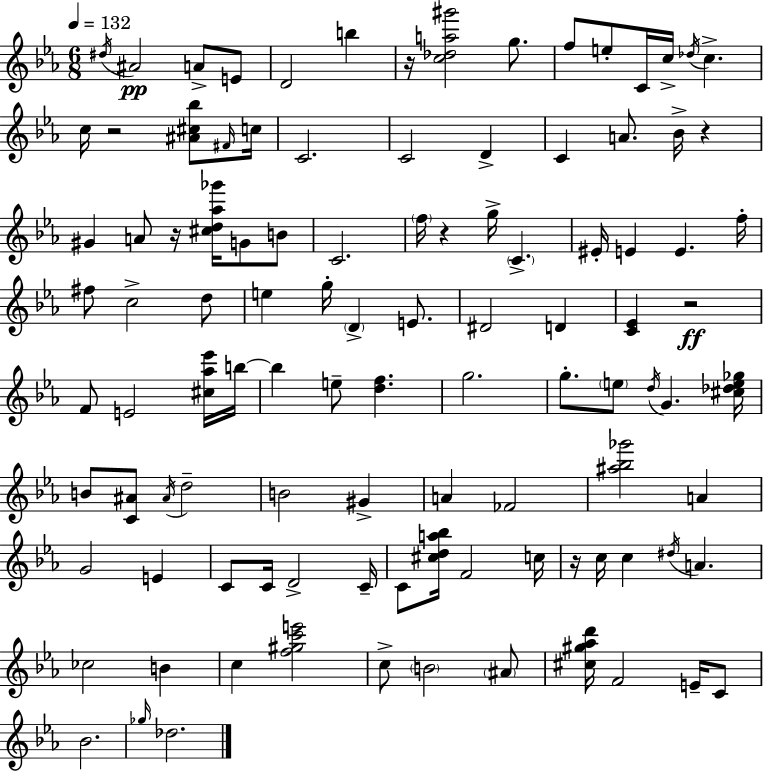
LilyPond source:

{
  \clef treble
  \numericTimeSignature
  \time 6/8
  \key ees \major
  \tempo 4 = 132
  \acciaccatura { dis''16 }\pp ais'2 a'8-> e'8 | d'2 b''4 | r16 <c'' des'' a'' gis'''>2 g''8. | f''8 e''8-. c'16 c''16-> \acciaccatura { des''16 } c''4.-> | \break c''16 r2 <ais' cis'' bes''>8 \grace { fis'16 } c''16 | c'2. | c'2 d'4-> | c'4 a'8. bes'16-> r4 | \break gis'4 a'8 r16 <cis'' d'' aes'' ges'''>16 g'8 b'8 | c'2. | \parenthesize f''16 r4 g''16-> \parenthesize c'4.-> | eis'16-. e'4 e'4. f''16-. | \break fis''8 c''2-> d''8 | e''4 g''16-. \parenthesize d'4-> e'8. | dis'2 d'4 | <c' ees'>4 r2\ff | \break f'8 e'2 <cis'' aes'' ees'''>16 b''16~ | b''4 e''8-- <d'' f''>4. | g''2. | g''8.-. \parenthesize e''8 \acciaccatura { d''16 } g'4. <cis'' des'' e'' ges''>16 | \break b'8 <c' ais'>8 \acciaccatura { ais'16 } d''2-- | b'2 gis'4-> | a'4 fes'2 | <ais'' bes'' ges'''>2 a'4 | \break g'2 e'4 | c'8 c'16 d'2-> c'16-- | c'8 <cis'' d'' a'' bes''>16 f'2 c''16 | r16 c''16 c''4 \acciaccatura { dis''16 } a'4. | \break ces''2 b'4 | c''4 <f'' gis'' c''' e'''>2 | c''8-> \parenthesize b'2 \parenthesize ais'8 | <cis'' gis'' aes'' d'''>16 f'2 e'16-- c'8 | \break bes'2. | \grace { ges''16 } des''2. | \bar "|."
}